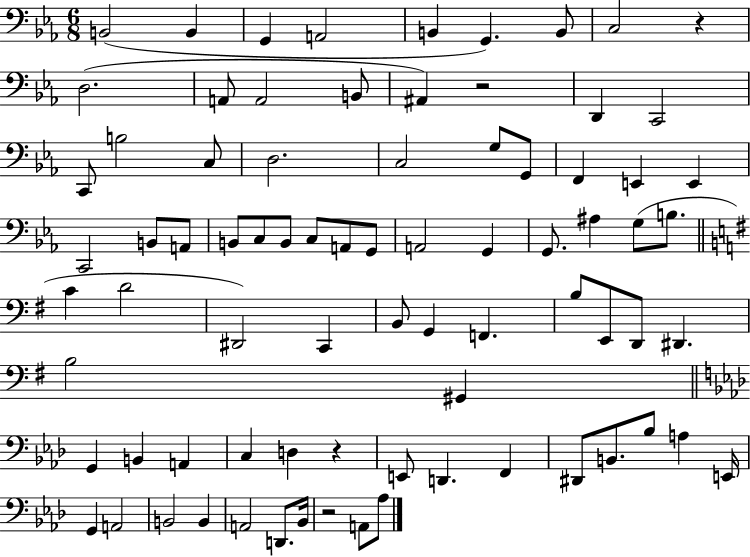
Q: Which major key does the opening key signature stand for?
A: Eb major